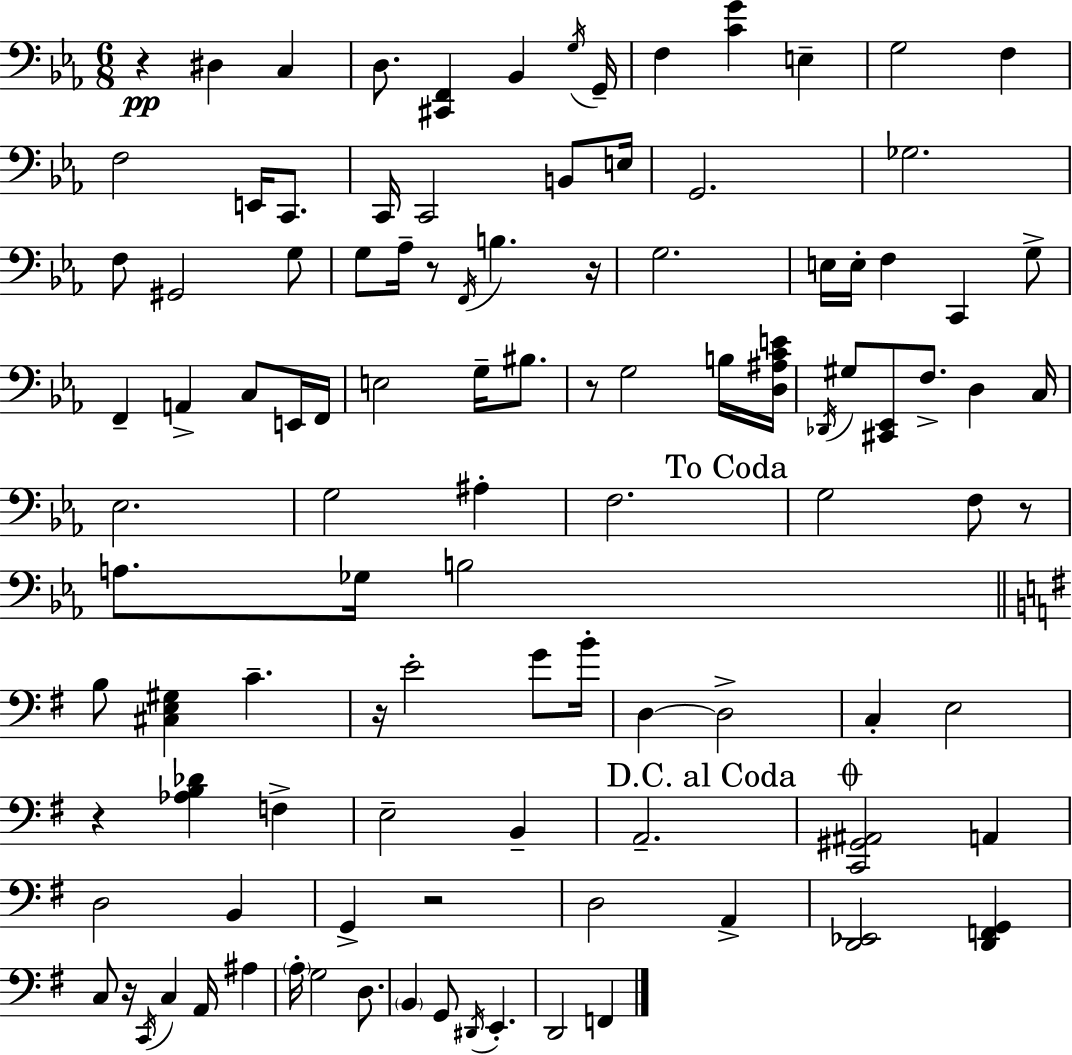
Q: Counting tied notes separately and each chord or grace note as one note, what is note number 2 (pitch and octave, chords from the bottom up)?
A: C3